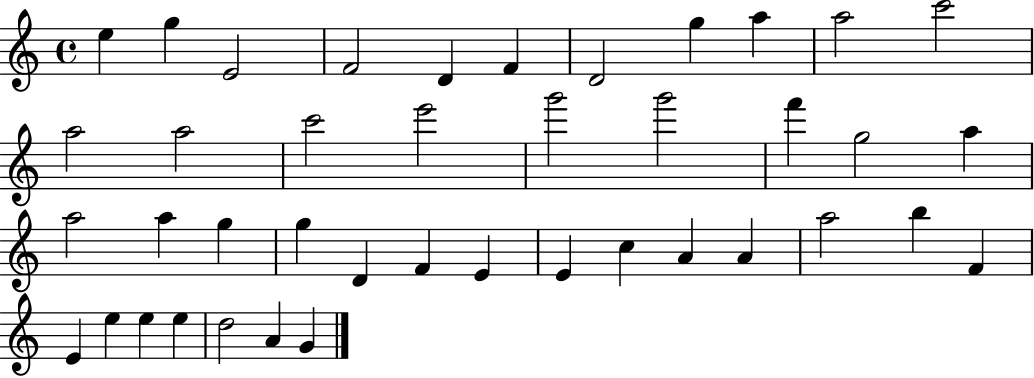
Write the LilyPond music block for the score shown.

{
  \clef treble
  \time 4/4
  \defaultTimeSignature
  \key c \major
  e''4 g''4 e'2 | f'2 d'4 f'4 | d'2 g''4 a''4 | a''2 c'''2 | \break a''2 a''2 | c'''2 e'''2 | g'''2 g'''2 | f'''4 g''2 a''4 | \break a''2 a''4 g''4 | g''4 d'4 f'4 e'4 | e'4 c''4 a'4 a'4 | a''2 b''4 f'4 | \break e'4 e''4 e''4 e''4 | d''2 a'4 g'4 | \bar "|."
}